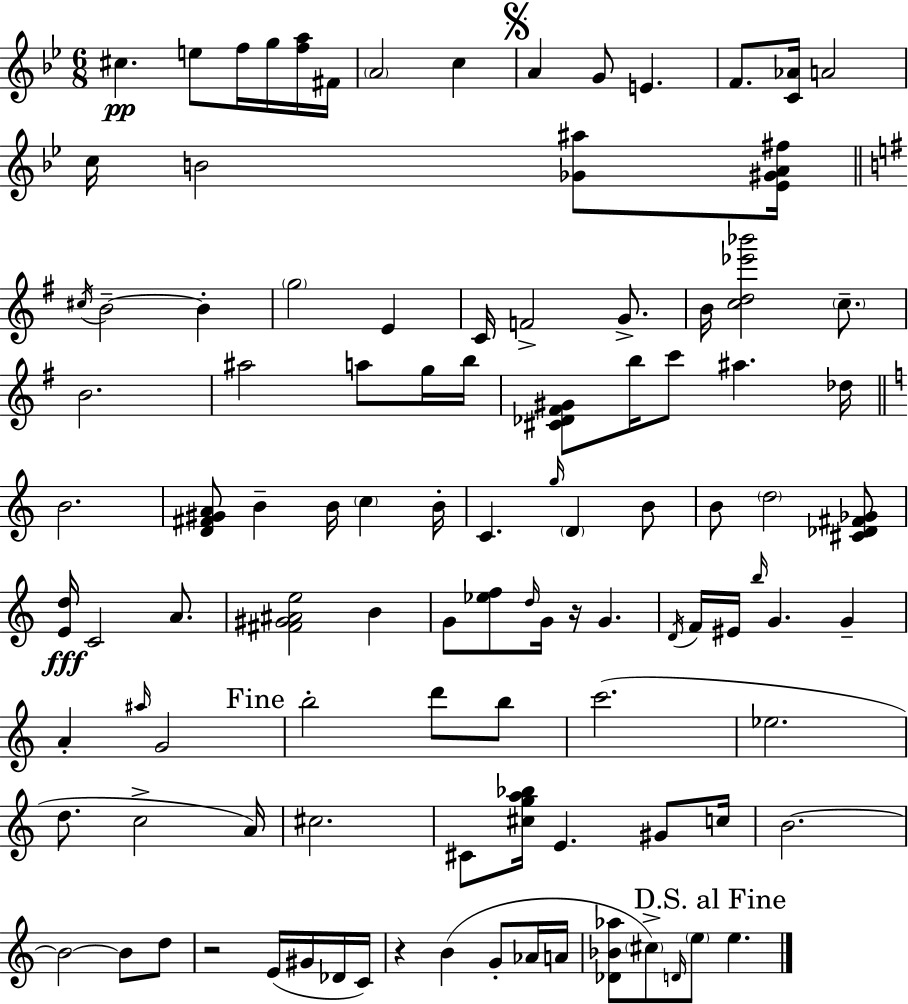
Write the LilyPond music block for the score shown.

{
  \clef treble
  \numericTimeSignature
  \time 6/8
  \key g \minor
  cis''4.\pp e''8 f''16 g''16 <f'' a''>16 fis'16 | \parenthesize a'2 c''4 | \mark \markup { \musicglyph "scripts.segno" } a'4 g'8 e'4. | f'8. <c' aes'>16 a'2 | \break c''16 b'2 <ges' ais''>8 <ees' gis' a' fis''>16 | \bar "||" \break \key g \major \acciaccatura { cis''16 } b'2--~ b'4-. | \parenthesize g''2 e'4 | c'16 f'2-> g'8.-> | b'16 <c'' d'' ees''' bes'''>2 \parenthesize c''8.-- | \break b'2. | ais''2 a''8 g''16 b''16 | <cis' des' fis' gis'>8 b''16 c'''8 ais''4. des''16 | \bar "||" \break \key a \minor b'2. | <d' fis' gis' a'>8 b'4-- b'16 \parenthesize c''4 b'16-. | c'4. \grace { g''16 } \parenthesize d'4 b'8 | b'8 \parenthesize d''2 <cis' des' fis' ges'>8 | \break <e' d''>16\fff c'2 a'8. | <fis' gis' ais' e''>2 b'4 | g'8 <ees'' f''>8 \grace { d''16 } g'16 r16 g'4. | \acciaccatura { d'16 } f'16 eis'16 \grace { b''16 } g'4. g'4-- | \break a'4-. \grace { ais''16 } g'2 | \once \override Score.RehearsalMark.break-visibility = #begin-of-line-invisible \once \override Score.RehearsalMark.self-alignment-X = #RIGHT \mark "Fine" b''2-. d'''8 b''8 | c'''2.( | ees''2. | \break d''8. c''2-> a'16) | cis''2. | cis'8 <cis'' g'' a'' bes''>16 e'4. gis'8 c''16 | b'2.~ | \break b'2~ b'8 d''8 | r2 e'16( gis'16 des'16 c'16) | r4 b'4( g'8-. aes'16 a'16 | <des' bes' aes''>8 \parenthesize cis''8->) \grace { d'16 } \parenthesize e''8 e''4. | \break \once \override Score.RehearsalMark.break-visibility = #begin-of-line-invisible \once \override Score.RehearsalMark.self-alignment-X = #RIGHT \mark "D.S. al Fine" \bar "|."
}